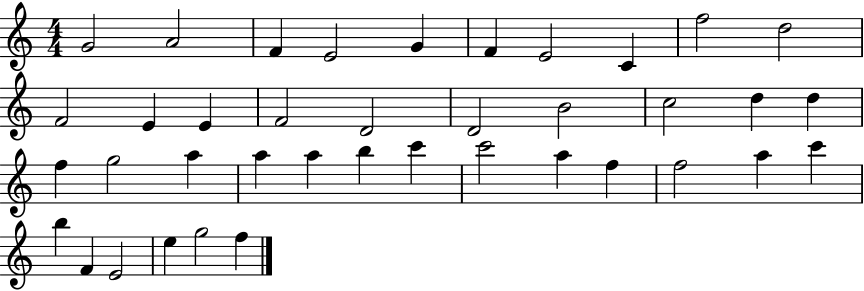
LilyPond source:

{
  \clef treble
  \numericTimeSignature
  \time 4/4
  \key c \major
  g'2 a'2 | f'4 e'2 g'4 | f'4 e'2 c'4 | f''2 d''2 | \break f'2 e'4 e'4 | f'2 d'2 | d'2 b'2 | c''2 d''4 d''4 | \break f''4 g''2 a''4 | a''4 a''4 b''4 c'''4 | c'''2 a''4 f''4 | f''2 a''4 c'''4 | \break b''4 f'4 e'2 | e''4 g''2 f''4 | \bar "|."
}